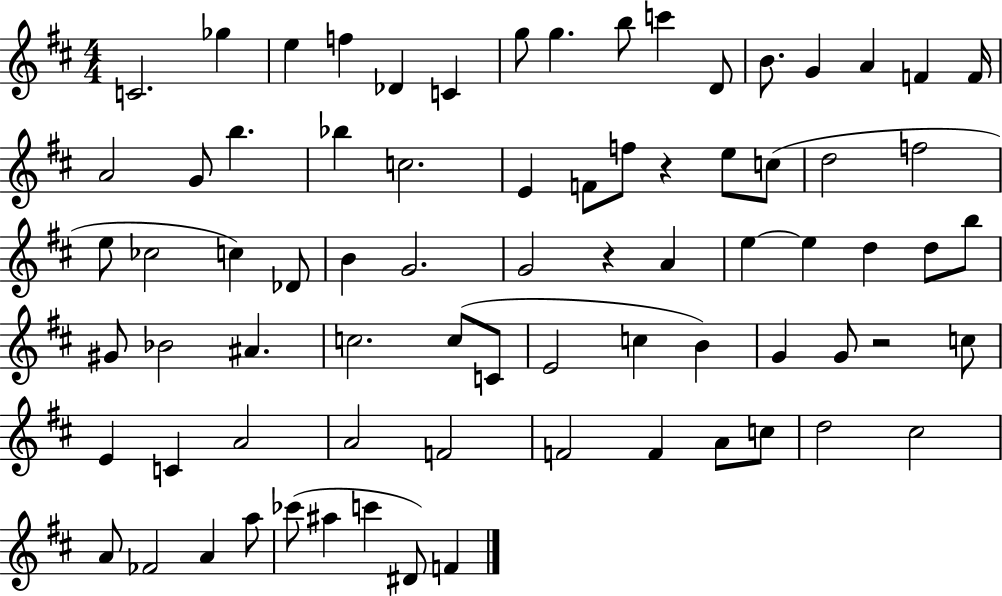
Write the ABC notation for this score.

X:1
T:
M:4/4
L:1/8
K:D
=C6 _g2 | e2 =f2 _D2 =C2 | g g3 b =c'2 D | B3/2 G2 A2 =F2 =F/2 |
A4 G b3 | _b2 =c6 | E2 =F =f z2 e (=c | d4 =f4 |
e _c4 =c2) _D | B2 G6 | G4 z2 A2 | e2- e2 d2 d b |
^G _B4 ^A3 | =c6 (=c =C | E4 =c2 B2) | G2 G z4 =c |
E2 =C2 A4 | A4 =F4 | =F4 =F2 A =c | d4 c4 |
A _F4 A2 a | (_c' ^a2 =c'2 ^D) =F2 |]